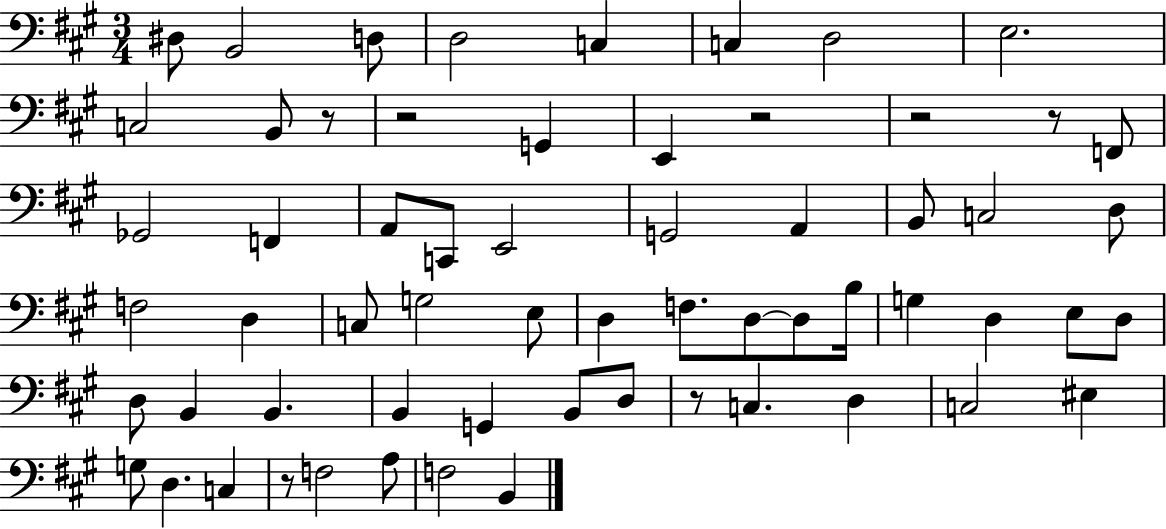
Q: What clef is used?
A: bass